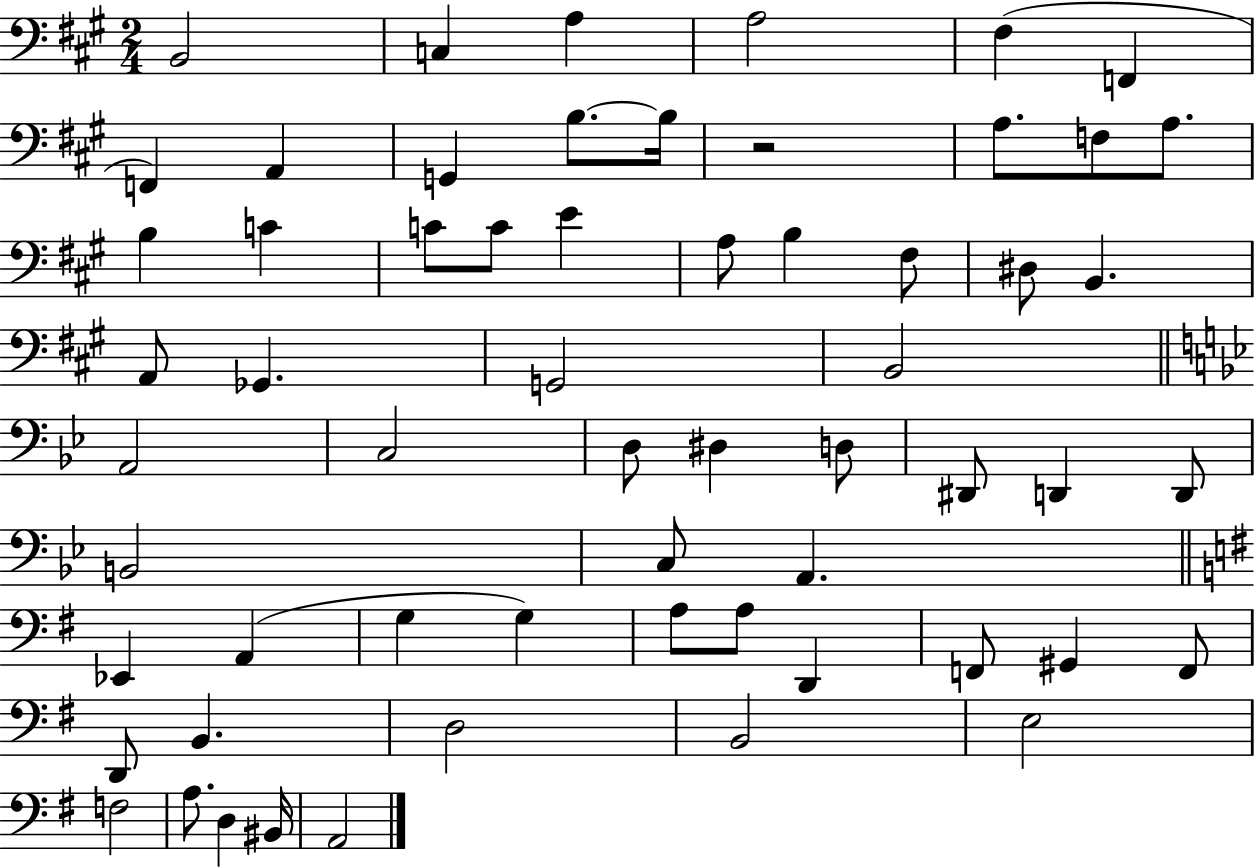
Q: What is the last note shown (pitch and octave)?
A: A2